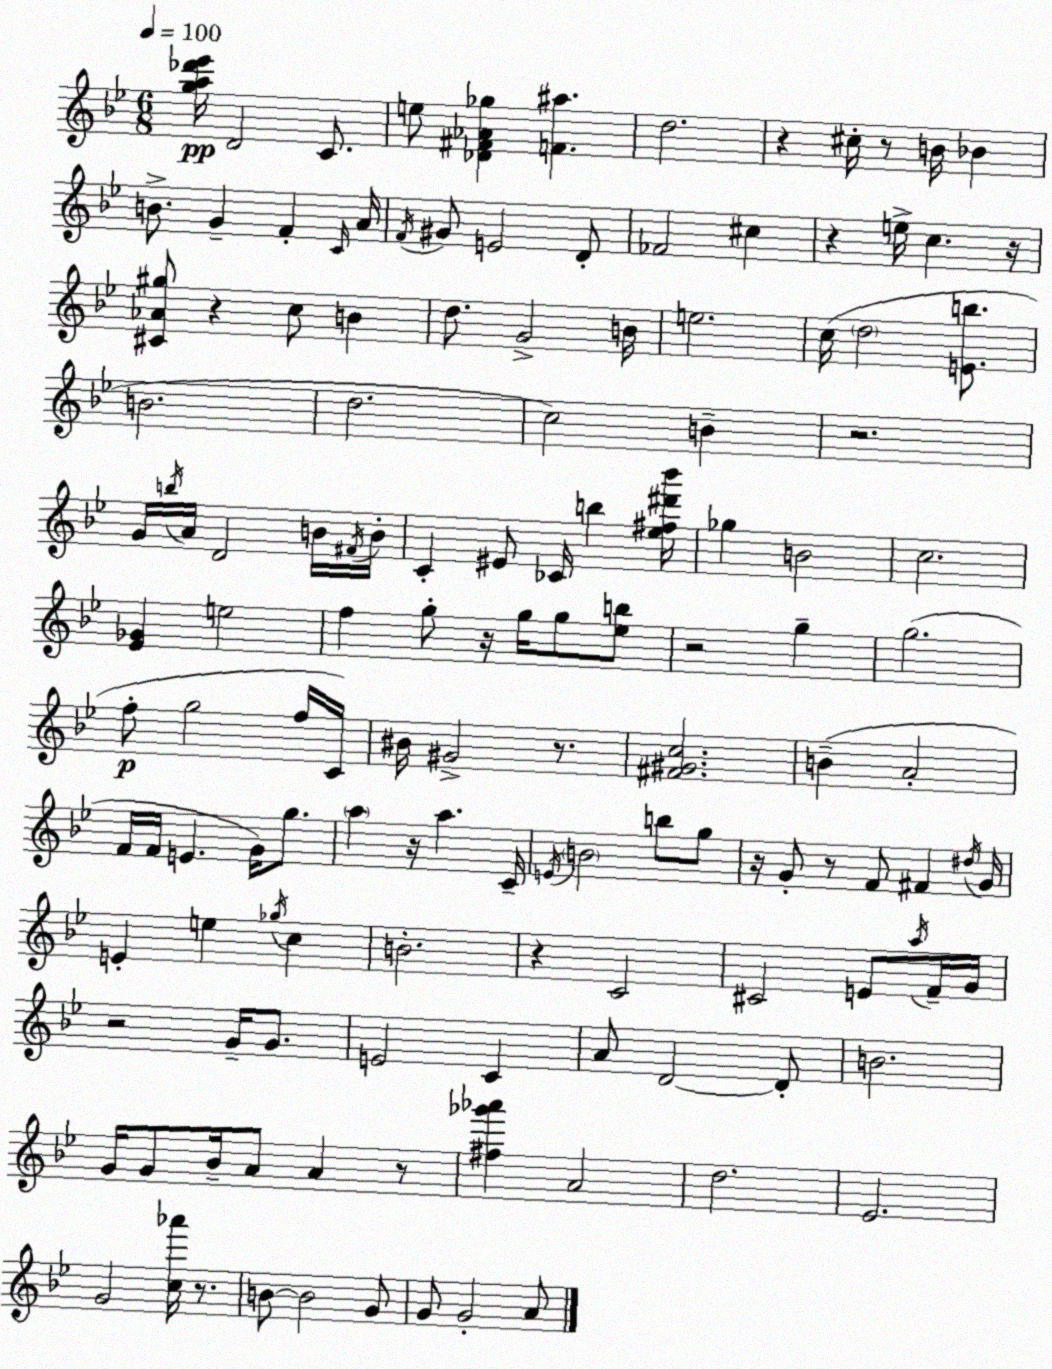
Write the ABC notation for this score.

X:1
T:
M:6/8
L:1/8
Q:1/4=100
K:Bb
!pp![ga_d'e']/2 =D4 C3/2 | =e [_D^F_A_g]2 [=F^a]3 | d6 | z2 .^c/2 z =B/2 _B2 |
!accent!=B3/2 !tenuto!G2 .F2 {C/2} A/2 | {/F/2} ^G =E4 .D | _F4 ^c2 | z2 !accent!=e/2 c3 z/2 |
[^C_A^g] z2 =c =B2 | d3/2 !accent!G4 =B/2 | =e6 | (c/2 d4 [=E=b]3/2 |
=B6 | d6 | c4) !tenuto!=B2 | z6 |
G/2 {/=b/2} A/2 D4 =B/2 {/^F/2} .=B/2 | .C2 ^E _C/2 =b2 [_e^f^d'_b']/2 | _g2 =B4 | c6 |
[E_G]2 =e4 | f2 .g z/2 g/2 g [e=b] | z4 !tenuto!g2 | (g6 |
!p!.f g4 f/2 C/2) | ^B/2 !accent!^G4 z3/2 | [^F^Gc]6 | (!tenuto!=B2 .A4 |
F/2 F/2 =E3 G/2) g3/2 | a2 z/2 a3 !tenuto!C/2 | {/=E/2} =B4 =b g | z/2 .G z F ^F2 {/^d/2} G/2 |
.=E2 =e2 {/_g/2} c2 | .=B6 | z2 C4 | ^C4 =E {/a/2} !tenuto!F/2 G/2 |
z4 !tenuto!G/2 G3/2 | =E4 C2 | A D4- .D | =B6 |
G/2 G !tenuto!B/2 A A2 z | [^f_g'_a']2 =A4 | d6 | E6 |
G4 [c_a']/2 z3/2 | =B- =B4 G | G .G4 A |]